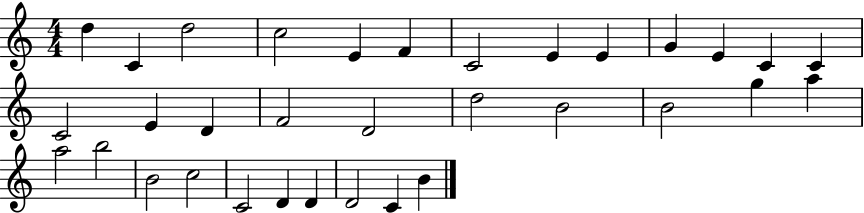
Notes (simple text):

D5/q C4/q D5/h C5/h E4/q F4/q C4/h E4/q E4/q G4/q E4/q C4/q C4/q C4/h E4/q D4/q F4/h D4/h D5/h B4/h B4/h G5/q A5/q A5/h B5/h B4/h C5/h C4/h D4/q D4/q D4/h C4/q B4/q